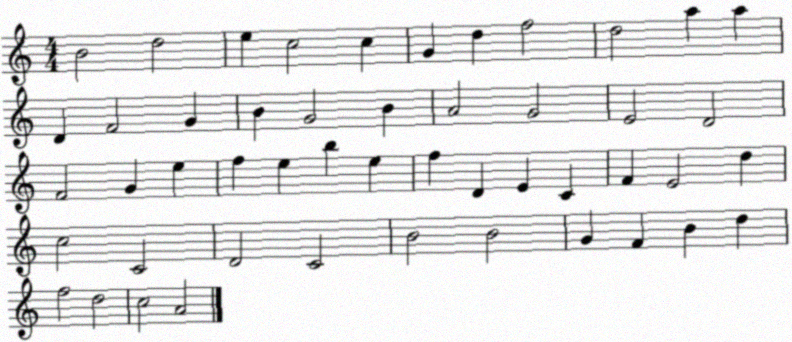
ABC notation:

X:1
T:
M:4/4
L:1/8
K:C
B4 d4 | e2 c4 c2 | G2 d2 f4 | d4 a2 a2 |
D2 F4 G2 | B2 G4 B2 | A4 G4 | E4 D4 |
F4 G2 e2 | f2 e2 b2 e2 | f2 D2 E2 C2 | F2 E4 d2 |
c4 C4 | D4 C4 | B4 B4 | G2 F2 B2 d2 |
f4 d4 | c4 A4 |]